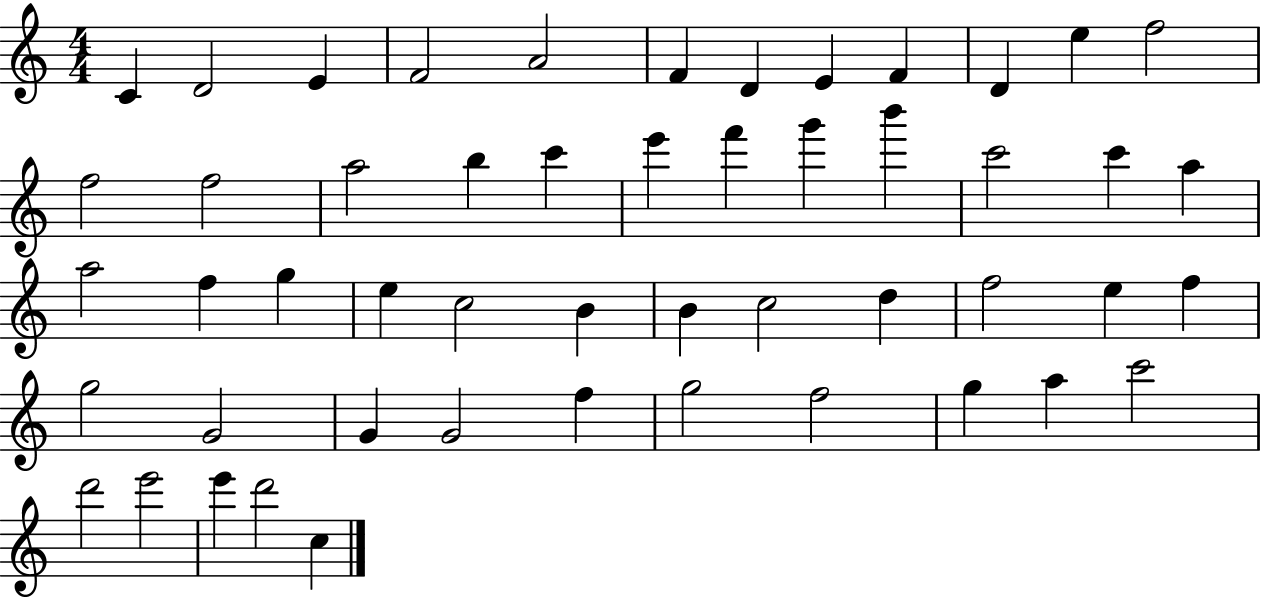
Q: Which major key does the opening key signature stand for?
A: C major